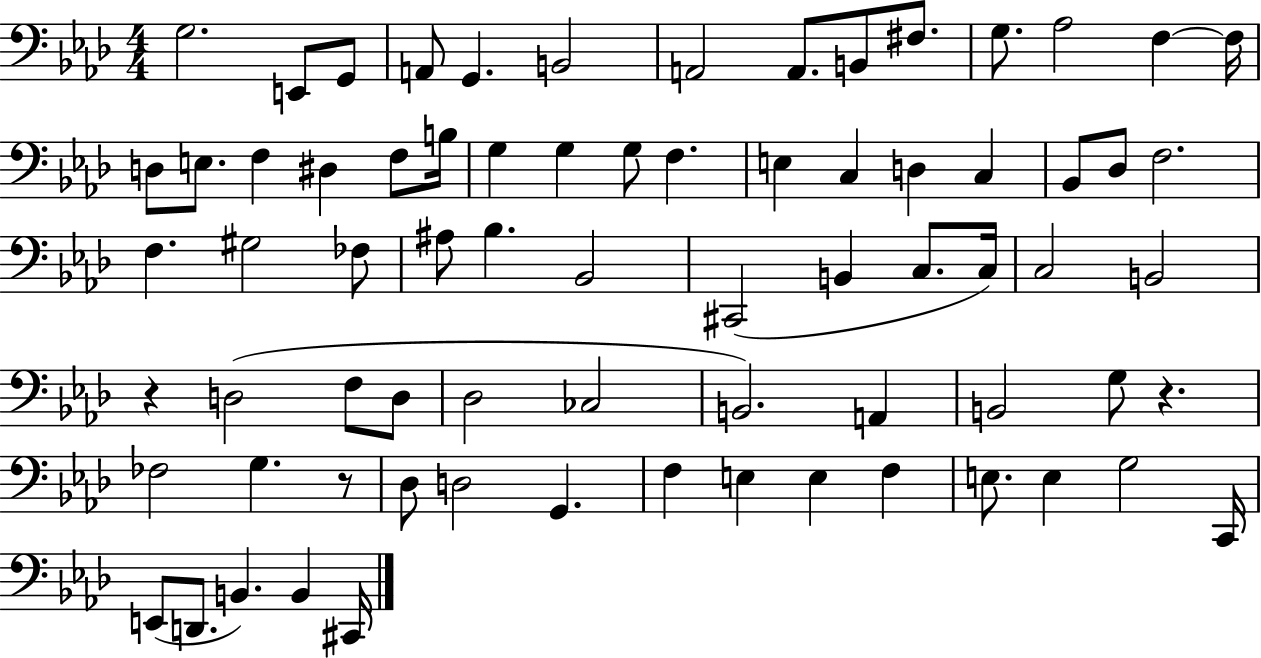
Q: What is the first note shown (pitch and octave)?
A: G3